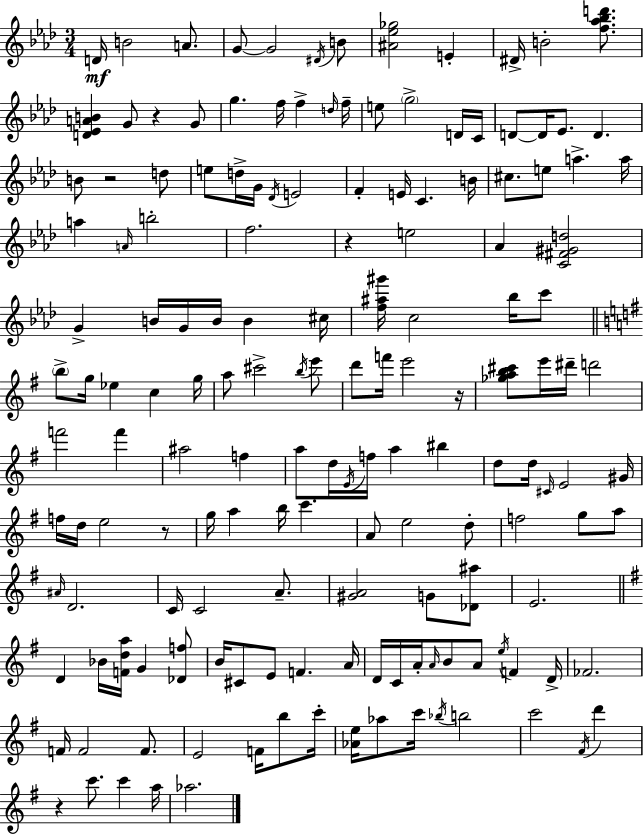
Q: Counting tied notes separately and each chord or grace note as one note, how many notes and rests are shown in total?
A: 158